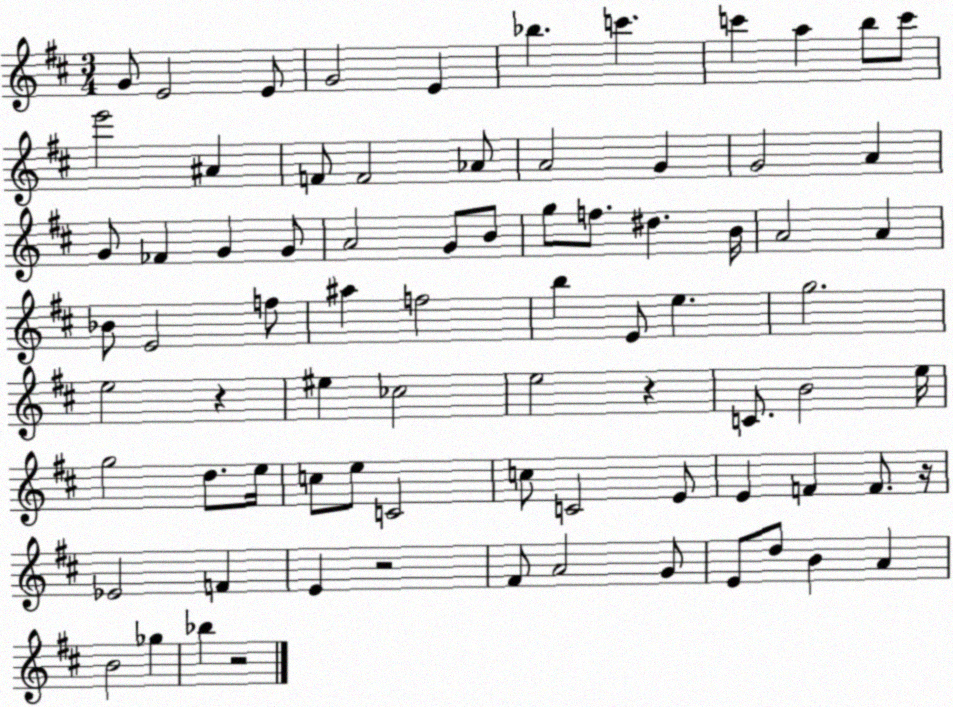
X:1
T:
M:3/4
L:1/8
K:D
G E4 E | G4 E2 | _b3 =c'3 | =c'2 a2 b =c' |
e'4 ^A2 | =F =F4 _A | A4 G2 | G4 A2 |
G _F2 G2 G | A4 G B | g =f3/2 ^d3 B/2 | A4 A2 |
_B E4 =f | ^a2 =f4 | b2 E e3 | g6 |
e4 z2 | ^e2 _c4 | e4 z2 | =C3/2 B4 e/2 |
g4 d3/2 e/2 | =c e =C4 | =c =C4 E | E2 =F2 =F3/2 z/2 |
_E4 =F2 | E2 z4 | F A4 G | E d B2 A2 |
B4 _g2 | _b2 z4 |]